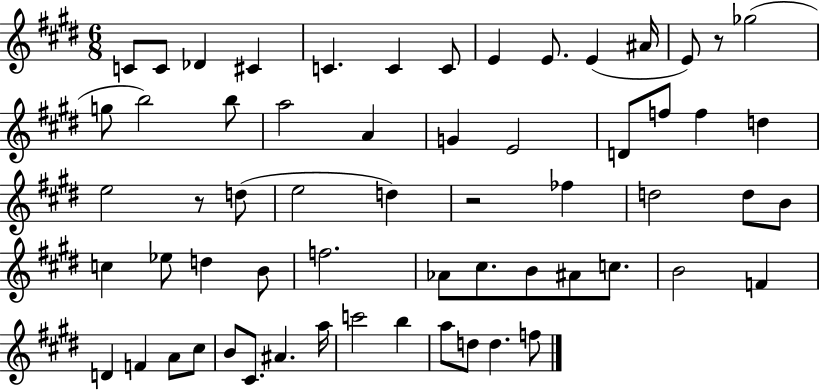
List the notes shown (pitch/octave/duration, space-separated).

C4/e C4/e Db4/q C#4/q C4/q. C4/q C4/e E4/q E4/e. E4/q A#4/s E4/e R/e Gb5/h G5/e B5/h B5/e A5/h A4/q G4/q E4/h D4/e F5/e F5/q D5/q E5/h R/e D5/e E5/h D5/q R/h Fb5/q D5/h D5/e B4/e C5/q Eb5/e D5/q B4/e F5/h. Ab4/e C#5/e. B4/e A#4/e C5/e. B4/h F4/q D4/q F4/q A4/e C#5/e B4/e C#4/e. A#4/q. A5/s C6/h B5/q A5/e D5/e D5/q. F5/e